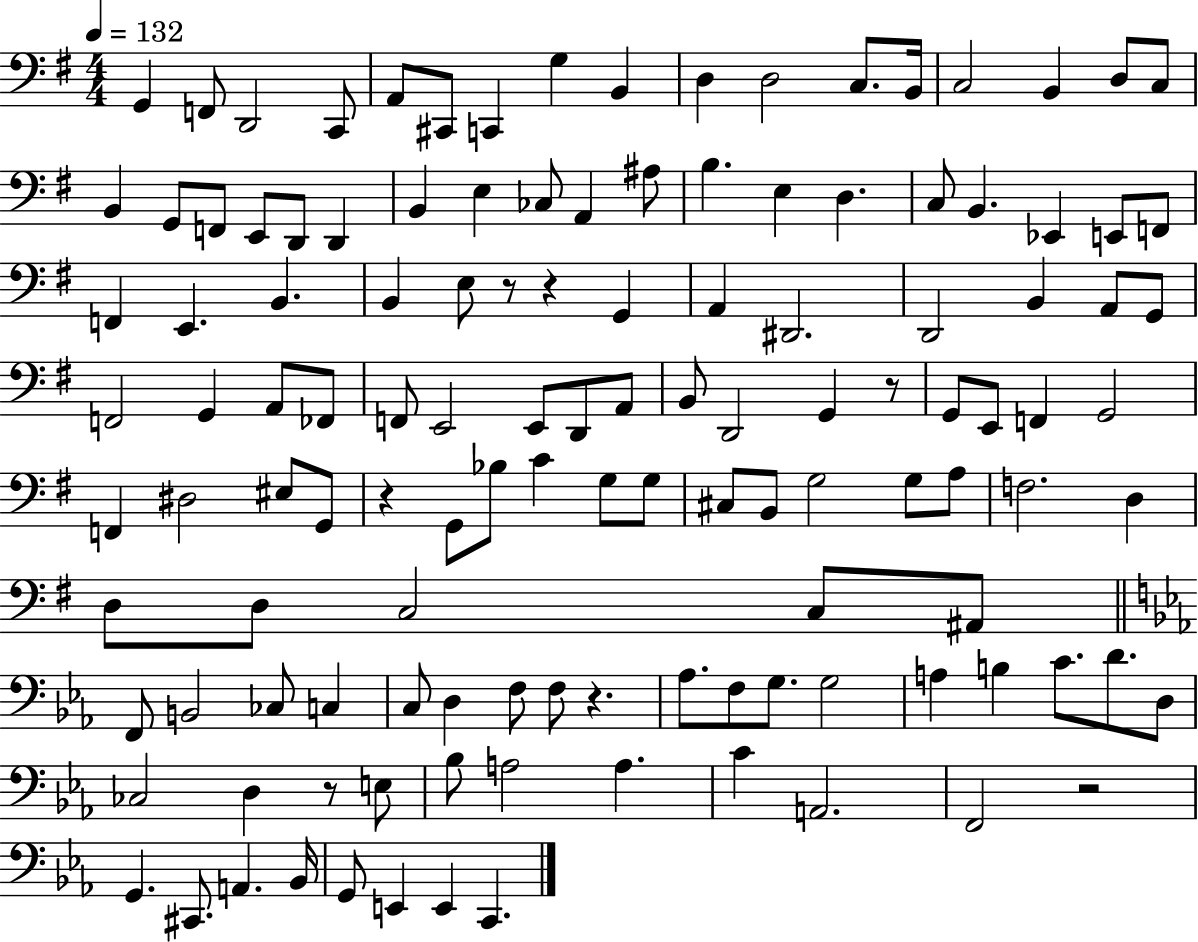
G2/q F2/e D2/h C2/e A2/e C#2/e C2/q G3/q B2/q D3/q D3/h C3/e. B2/s C3/h B2/q D3/e C3/e B2/q G2/e F2/e E2/e D2/e D2/q B2/q E3/q Cb3/e A2/q A#3/e B3/q. E3/q D3/q. C3/e B2/q. Eb2/q E2/e F2/e F2/q E2/q. B2/q. B2/q E3/e R/e R/q G2/q A2/q D#2/h. D2/h B2/q A2/e G2/e F2/h G2/q A2/e Fb2/e F2/e E2/h E2/e D2/e A2/e B2/e D2/h G2/q R/e G2/e E2/e F2/q G2/h F2/q D#3/h E#3/e G2/e R/q G2/e Bb3/e C4/q G3/e G3/e C#3/e B2/e G3/h G3/e A3/e F3/h. D3/q D3/e D3/e C3/h C3/e A#2/e F2/e B2/h Cb3/e C3/q C3/e D3/q F3/e F3/e R/q. Ab3/e. F3/e G3/e. G3/h A3/q B3/q C4/e. D4/e. D3/e Cb3/h D3/q R/e E3/e Bb3/e A3/h A3/q. C4/q A2/h. F2/h R/h G2/q. C#2/e. A2/q. Bb2/s G2/e E2/q E2/q C2/q.